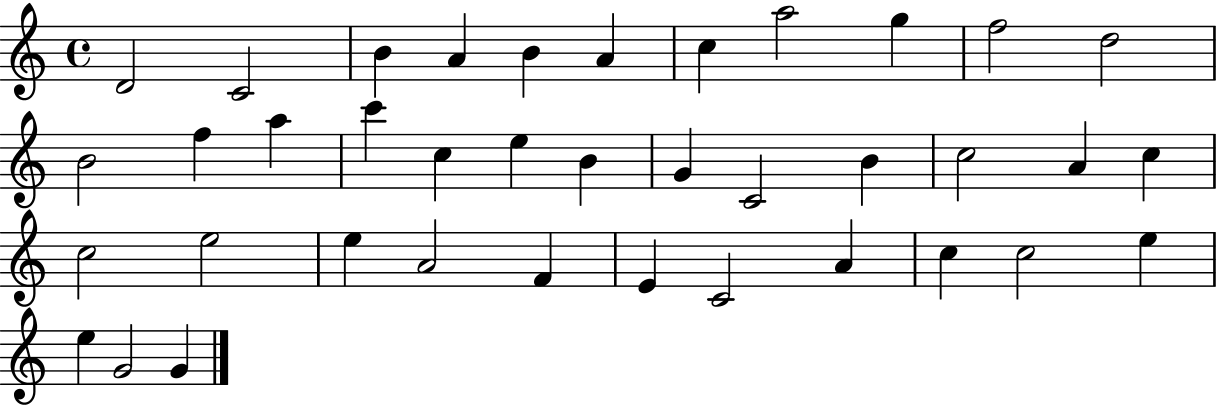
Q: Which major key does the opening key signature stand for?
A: C major